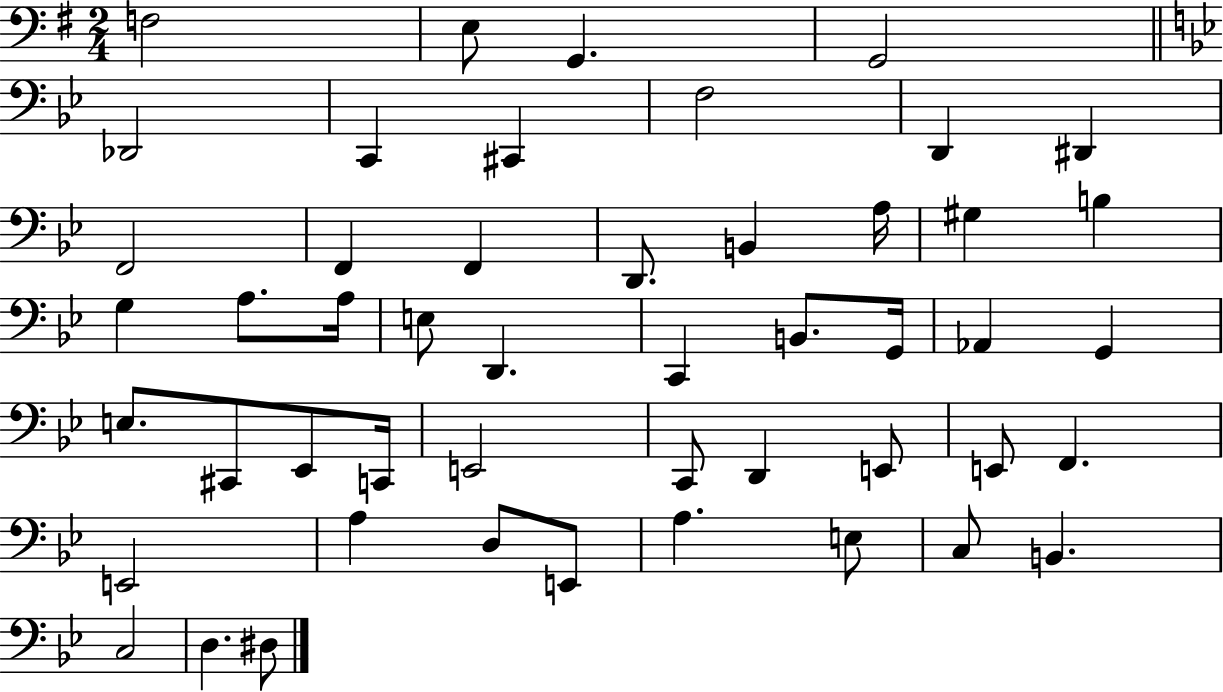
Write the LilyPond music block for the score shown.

{
  \clef bass
  \numericTimeSignature
  \time 2/4
  \key g \major
  f2 | e8 g,4. | g,2 | \bar "||" \break \key bes \major des,2 | c,4 cis,4 | f2 | d,4 dis,4 | \break f,2 | f,4 f,4 | d,8. b,4 a16 | gis4 b4 | \break g4 a8. a16 | e8 d,4. | c,4 b,8. g,16 | aes,4 g,4 | \break e8. cis,8 ees,8 c,16 | e,2 | c,8 d,4 e,8 | e,8 f,4. | \break e,2 | a4 d8 e,8 | a4. e8 | c8 b,4. | \break c2 | d4. dis8 | \bar "|."
}